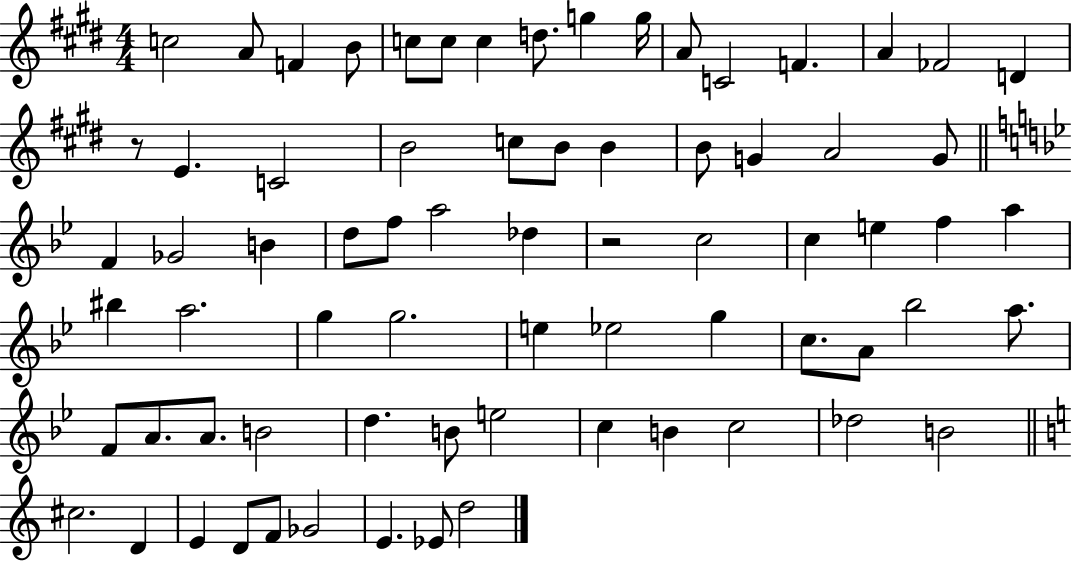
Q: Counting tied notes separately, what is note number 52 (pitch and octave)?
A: A4